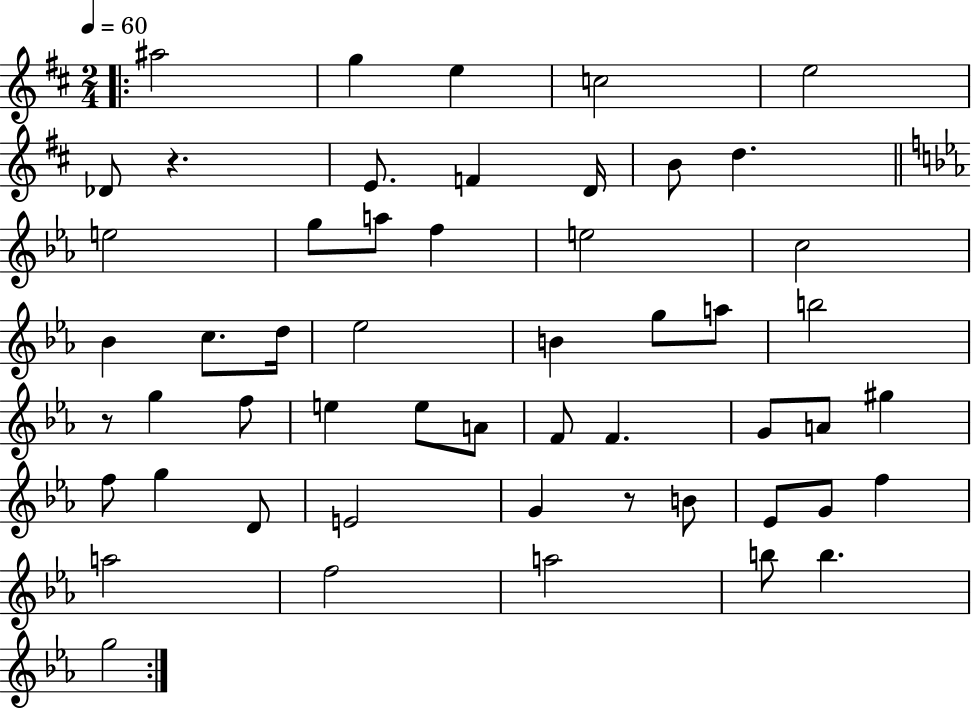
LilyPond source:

{
  \clef treble
  \numericTimeSignature
  \time 2/4
  \key d \major
  \tempo 4 = 60
  \repeat volta 2 { \bar ".|:" ais''2 | g''4 e''4 | c''2 | e''2 | \break des'8 r4. | e'8. f'4 d'16 | b'8 d''4. | \bar "||" \break \key ees \major e''2 | g''8 a''8 f''4 | e''2 | c''2 | \break bes'4 c''8. d''16 | ees''2 | b'4 g''8 a''8 | b''2 | \break r8 g''4 f''8 | e''4 e''8 a'8 | f'8 f'4. | g'8 a'8 gis''4 | \break f''8 g''4 d'8 | e'2 | g'4 r8 b'8 | ees'8 g'8 f''4 | \break a''2 | f''2 | a''2 | b''8 b''4. | \break g''2 | }
}